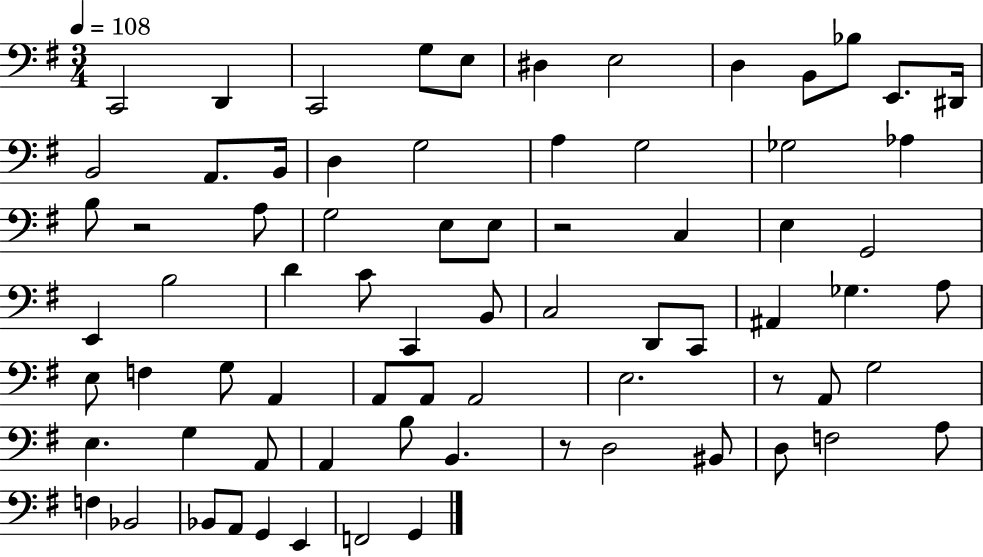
C2/h D2/q C2/h G3/e E3/e D#3/q E3/h D3/q B2/e Bb3/e E2/e. D#2/s B2/h A2/e. B2/s D3/q G3/h A3/q G3/h Gb3/h Ab3/q B3/e R/h A3/e G3/h E3/e E3/e R/h C3/q E3/q G2/h E2/q B3/h D4/q C4/e C2/q B2/e C3/h D2/e C2/e A#2/q Gb3/q. A3/e E3/e F3/q G3/e A2/q A2/e A2/e A2/h E3/h. R/e A2/e G3/h E3/q. G3/q A2/e A2/q B3/e B2/q. R/e D3/h B#2/e D3/e F3/h A3/e F3/q Bb2/h Bb2/e A2/e G2/q E2/q F2/h G2/q